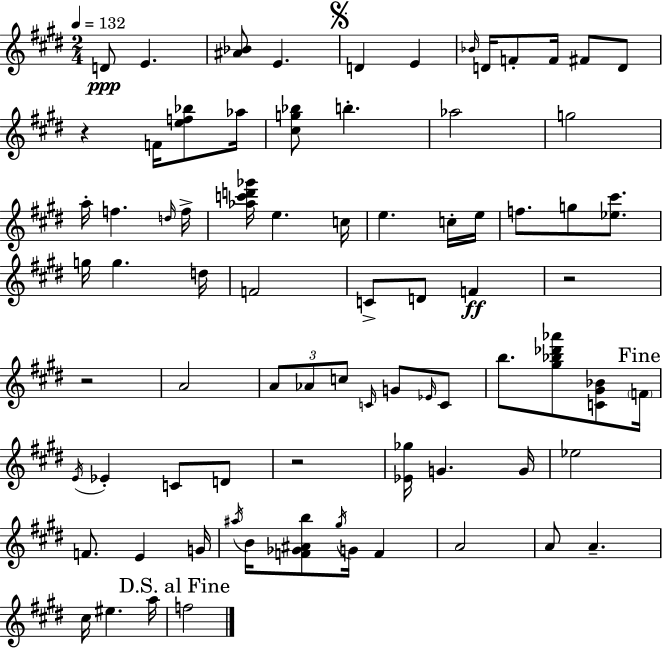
X:1
T:
M:2/4
L:1/8
Q:1/4=132
K:E
!ppp!=D E3 | [^A_B] E3 !segno!| =D2 E2 | {_B/2} =D/2 .=F =F/2 ^F =D |
z2 =F/2 [e=f_b] _a/2 | [c=g_b] .=b3 | _a4 | =g4 |
.a/2 =f3 {=d/2} !accent!=f/2 | [_a=c'=d'_g']/2 e3 =c/2 | e3 .=c/2 e/2 | =f3/2 =g [_ec']3/2 |
=g/2 =g3 =d/2 | =F4 | !accent!=C =D !ff!=F2 | z4 |
z4 | A4 | (3A _A =c {=C/2} =G {_E/2} =C | b3/2 [g_b_d'_a'] [=CG_B] =F/2 "^Fine"|
{/E/2} ._E2 =C =D | z4 | [_E_g]/2 =G3 =G/2 | _e4 |
=F3/2 E2 =G/2 | {/^a/2} B/2 [=F_G^Ab] {/^g/2} =G/2 =F2 | A4 | A !tenuto!A3 |
c/2 ^e3 a/2 | =f4 "^D.S. al Fine"|]